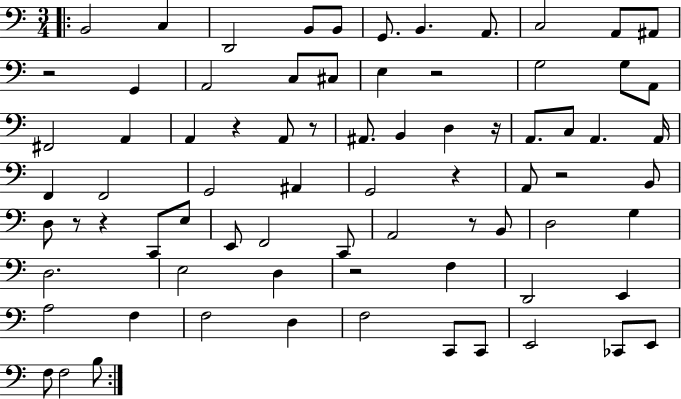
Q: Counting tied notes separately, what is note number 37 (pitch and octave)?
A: B2